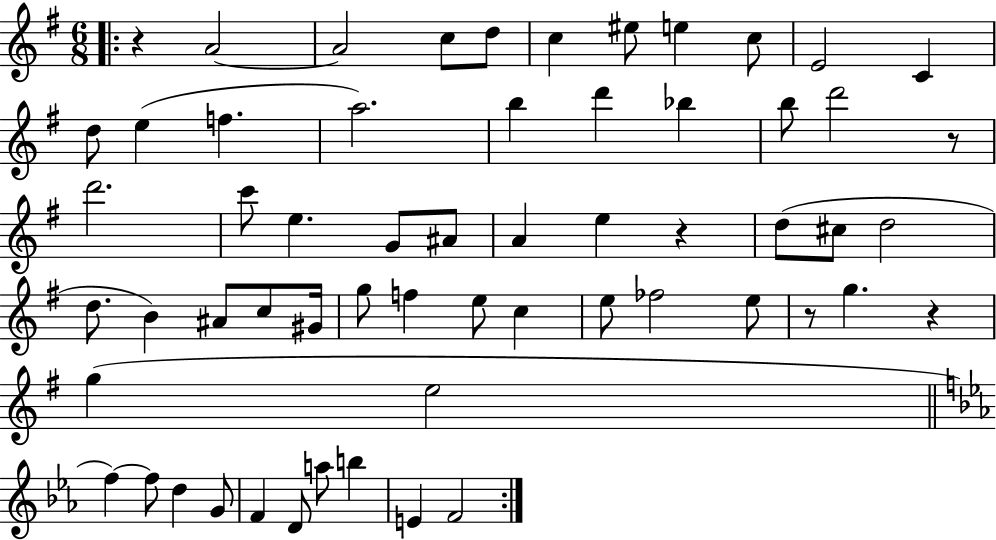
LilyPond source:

{
  \clef treble
  \numericTimeSignature
  \time 6/8
  \key g \major
  \repeat volta 2 { \bar ".|:" r4 a'2~ | a'2 c''8 d''8 | c''4 eis''8 e''4 c''8 | e'2 c'4 | \break d''8 e''4( f''4. | a''2.) | b''4 d'''4 bes''4 | b''8 d'''2 r8 | \break d'''2. | c'''8 e''4. g'8 ais'8 | a'4 e''4 r4 | d''8( cis''8 d''2 | \break d''8. b'4) ais'8 c''8 gis'16 | g''8 f''4 e''8 c''4 | e''8 fes''2 e''8 | r8 g''4. r4 | \break g''4( e''2 | \bar "||" \break \key c \minor f''4~) f''8 d''4 g'8 | f'4 d'8 a''8 b''4 | e'4 f'2 | }
}